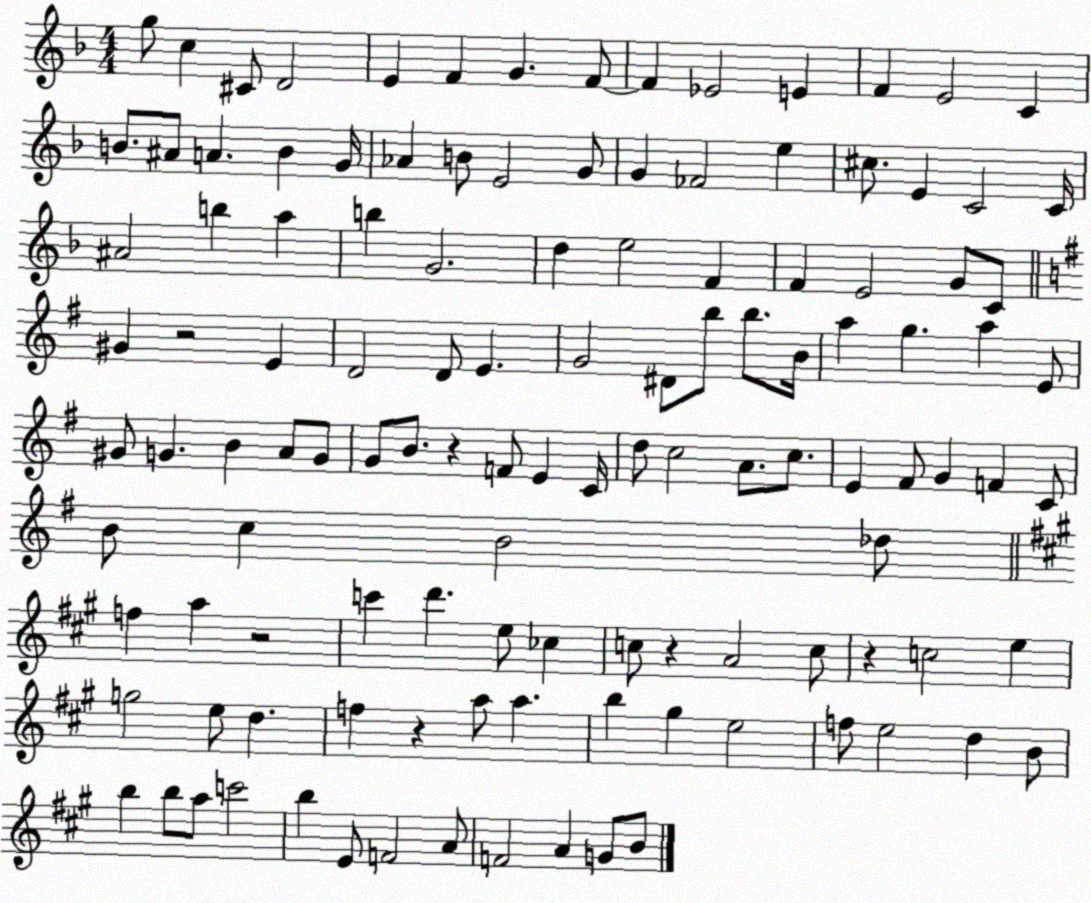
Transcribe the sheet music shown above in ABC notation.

X:1
T:
M:4/4
L:1/8
K:F
g c2 ^C D4 | E2 F2 G3 F- | F2 _E4 =E2 | F2 E4 C2 |
=B3/2 ^A =A3 =B2 G/2 | _A2 =B E4 G | G2 _F4 e2 | ^c3/2 E2 =C4 =C/2 |
^A4 =b2 =a2 | =b2 G6 | d2 e4 F2 | F2 E4 G C ||
K:G
^G2 z4 E2 | D4 D E3 | G4 ^D b b3/2 B/2 | a2 g3 a2 E |
^G =G3 B2 A =G | G B3/2 z2 =F E2 C/2 | d c4 A3/2 c3/2 | E2 F G2 =F2 C |
B c2 B4 _d ||
K:A
=f2 a2 z4 | =c'2 d'3 e _c2 | =c z2 A4 =c | z2 =c4 e2 |
=g4 e d3 | =f2 z2 a a3 | b2 g2 e4 | =f e4 d2 B |
b2 b a =c'4 | b2 E =F4 A | =F4 A2 =G B |]